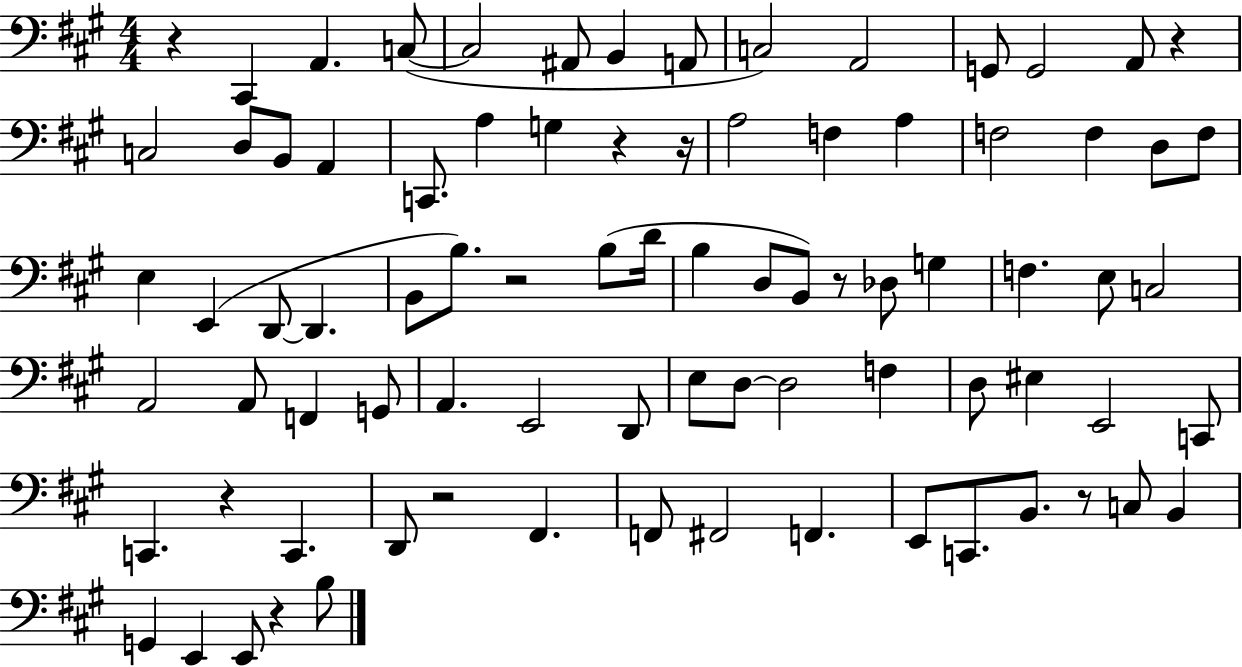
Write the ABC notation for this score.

X:1
T:
M:4/4
L:1/8
K:A clef=bass
z2 C,,2 A,,3 (=C,- | =C,4 ^A,, B,,2 =A,, | =C,4) A,,4 | =G,, =G,,4 A,, z2 |
=C,4 D, B,, A,,2 | =C,,3/2 A,2 =G,2 z2 z/2 | A,4 =F,2 A,2 | =F,4 =F,2 D, =F, |
E,2 (E,,2 D,,- D,,3 | B,, B,3/2) z4 (B, D/2 | B,2 D, B,,) z _D, =G,2 | =F,3 E, =C,4 |
A,,4 A,, =F,,2 =G,, | A,,3 E,,4 D,, | E, D,- D,4 =F,2 | D, ^E,2 =E,,4 =C,, |
=C,,3 z2 =C,,3 | D,, z4 F,,3 | =F,, ^F,,4 =F,,3 | E,, =C,,3/2 B,,3/2 z =C, B,,2 |
=G,,2 E,,2 E,, z2 B, |]